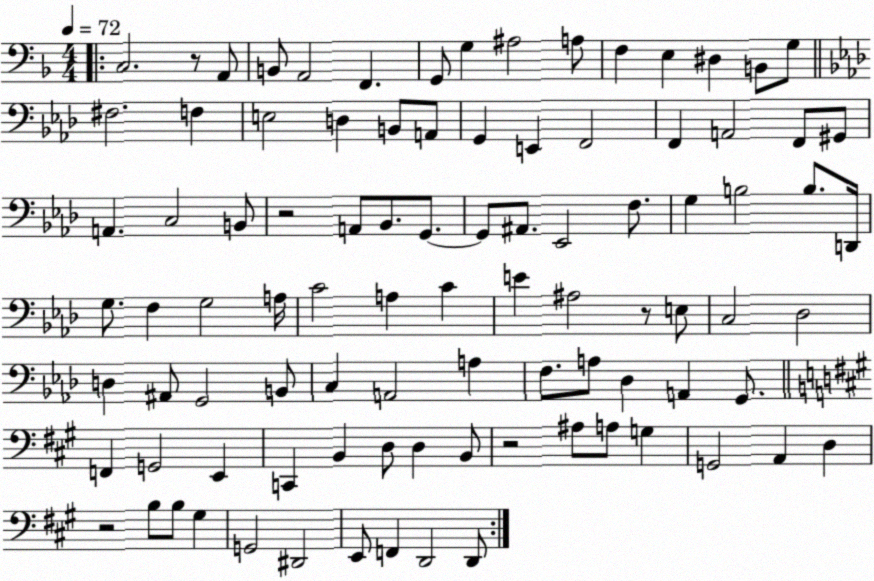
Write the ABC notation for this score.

X:1
T:
M:4/4
L:1/8
Q:1/4=72
K:F clef=bass
|: C,6 z A,, | =B,, A,,4 F,,3 | G,, G,2 ^A,4 =A, | F,2 E,2 ^D,2 =B,, G, ||
K:Fm clef=bass
^F,6 =F,2 | =E,4 =D,2 =B,, =A,, | G,,2 =E,,2 F,,4 | F,,2 =A,,4 F,, ^G,, |
=A,,3 C,4 =B,, | z4 =A,, B,,3/2 G,,3/2- | G,, ^A,,3/2 E,,4 F,3/2 | G,2 =B,4 =B,3/2 =D,,/2 |
G,3/2 F,2 G,4 =A,/2 | C4 =A,2 C2 | =E2 ^A,4 z =E, | C,4 D,4 |
=D,2 ^A,, G,,4 =B,, | C,2 =A,,4 =A,2 | F,3/2 =A, D,2 =A,,2 G,,3/2 ||
K:A clef=bass
=F,,2 =G,,4 E,,2 | =C,,2 B,,2 D, D,2 B,, | z4 ^A, =A, =G,2 | =G,,4 A,,2 D,2 |
z4 B, B, G,2 | =G,,4 ^D,,4 | E,, =F,,2 D,,4 D,, :|